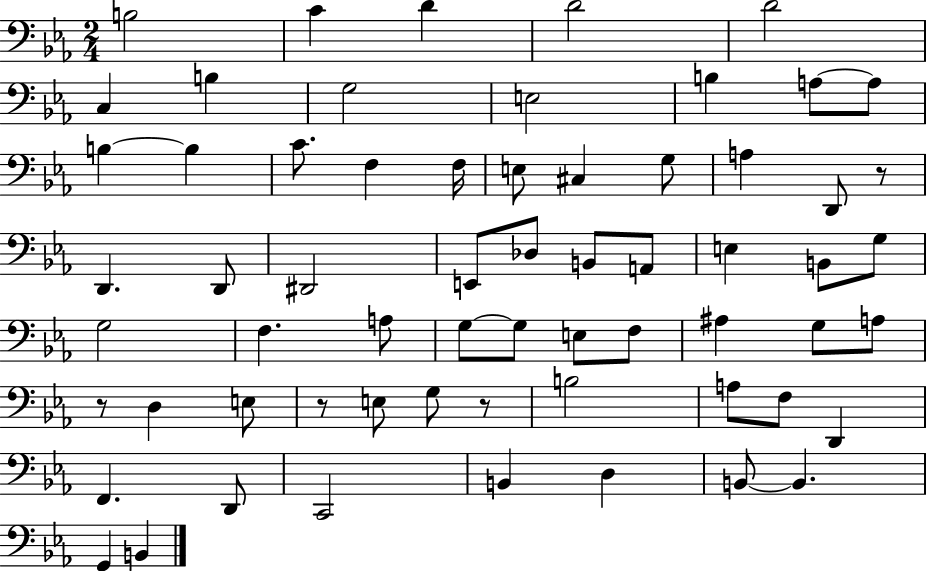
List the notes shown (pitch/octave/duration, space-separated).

B3/h C4/q D4/q D4/h D4/h C3/q B3/q G3/h E3/h B3/q A3/e A3/e B3/q B3/q C4/e. F3/q F3/s E3/e C#3/q G3/e A3/q D2/e R/e D2/q. D2/e D#2/h E2/e Db3/e B2/e A2/e E3/q B2/e G3/e G3/h F3/q. A3/e G3/e G3/e E3/e F3/e A#3/q G3/e A3/e R/e D3/q E3/e R/e E3/e G3/e R/e B3/h A3/e F3/e D2/q F2/q. D2/e C2/h B2/q D3/q B2/e B2/q. G2/q B2/q